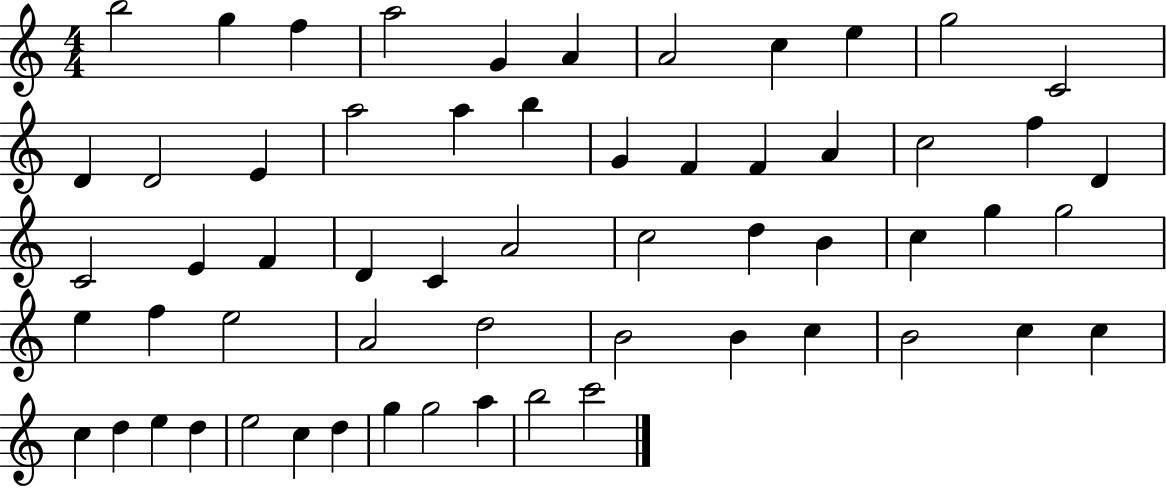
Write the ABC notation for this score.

X:1
T:
M:4/4
L:1/8
K:C
b4 g2 f2 | a4 G2 A2 | A4 c2 e2 | g4 C4 |
D2 D4 E2 | a4 a2 b2 | G2 F2 F2 A2 | c4 f2 D2 |
C4 E2 F2 | D2 C2 A4 | c4 d2 B2 | c2 g2 g4 |
e2 f2 e4 | A4 d4 | B4 B2 c2 | B4 c2 c2 |
c2 d2 e2 d2 | e4 c2 d2 | g2 g4 a2 | b4 c'4 |]